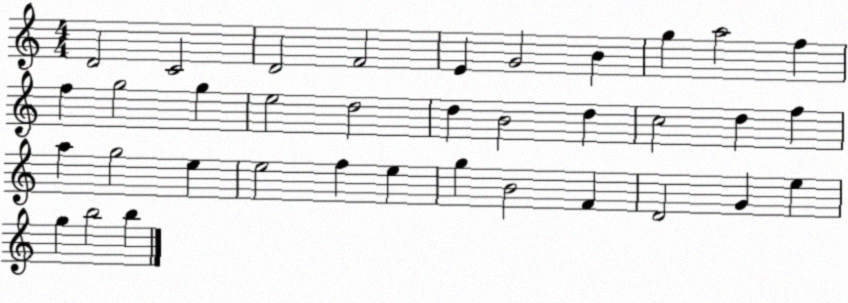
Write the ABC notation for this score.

X:1
T:
M:4/4
L:1/8
K:C
D4 C4 | D4 F4 | E2 G4 B2 | g2 a4 f2 |
f2 g4 g2 | e4 d4 | d2 B4 d2 | c4 d2 f2 |
a2 g4 e2 | e4 f2 e2 | g2 B4 F2 | D4 G2 e2 |
g2 b4 b2 |]